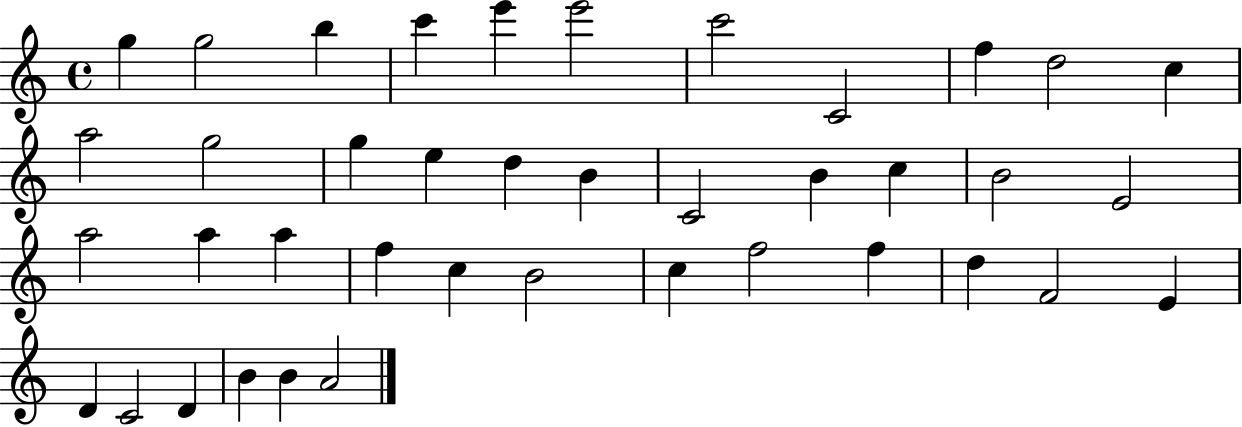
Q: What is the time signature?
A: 4/4